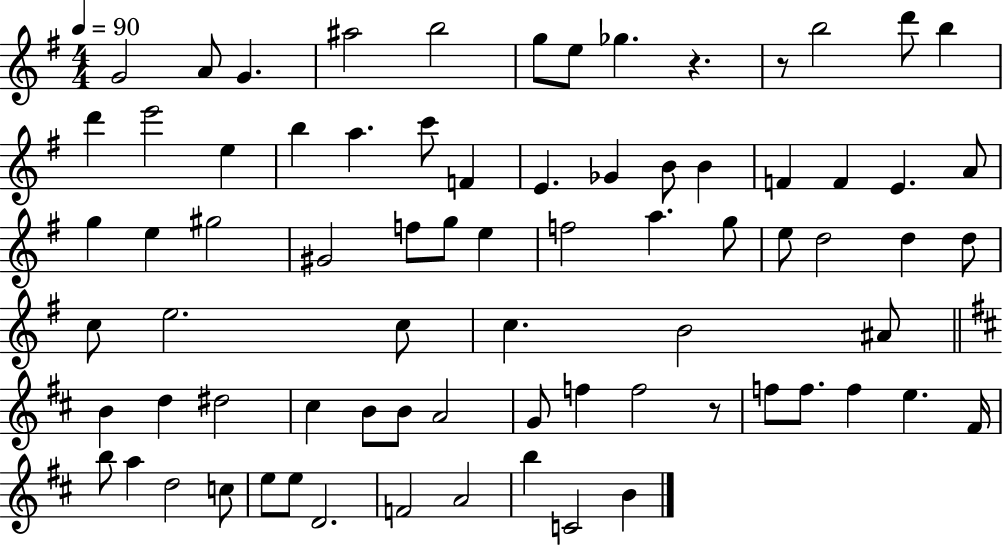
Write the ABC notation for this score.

X:1
T:
M:4/4
L:1/8
Q:1/4=90
K:G
G4 A G3 | ^a4 b4 | g e _g3 z3 | z b4 d' b2 |
d'2 e'4 e2 | b2 a3 c' =F2 | E3 _G2 B B2 | =F2 =F2 E3 A |
g2 e2 ^g4 | ^G4 =f =g e2 | =f4 a3 g | e d4 d2 d |
c e6 c | c3 B4 ^A ||
K:D
B2 d2 ^d4 | c2 B B A4 | G =f2 =f4 z | =f =f3/2 =f2 e3 ^F/2 |
b a2 d4 =c | e e D6 | =F4 A4 | b2 =C4 B2 |]